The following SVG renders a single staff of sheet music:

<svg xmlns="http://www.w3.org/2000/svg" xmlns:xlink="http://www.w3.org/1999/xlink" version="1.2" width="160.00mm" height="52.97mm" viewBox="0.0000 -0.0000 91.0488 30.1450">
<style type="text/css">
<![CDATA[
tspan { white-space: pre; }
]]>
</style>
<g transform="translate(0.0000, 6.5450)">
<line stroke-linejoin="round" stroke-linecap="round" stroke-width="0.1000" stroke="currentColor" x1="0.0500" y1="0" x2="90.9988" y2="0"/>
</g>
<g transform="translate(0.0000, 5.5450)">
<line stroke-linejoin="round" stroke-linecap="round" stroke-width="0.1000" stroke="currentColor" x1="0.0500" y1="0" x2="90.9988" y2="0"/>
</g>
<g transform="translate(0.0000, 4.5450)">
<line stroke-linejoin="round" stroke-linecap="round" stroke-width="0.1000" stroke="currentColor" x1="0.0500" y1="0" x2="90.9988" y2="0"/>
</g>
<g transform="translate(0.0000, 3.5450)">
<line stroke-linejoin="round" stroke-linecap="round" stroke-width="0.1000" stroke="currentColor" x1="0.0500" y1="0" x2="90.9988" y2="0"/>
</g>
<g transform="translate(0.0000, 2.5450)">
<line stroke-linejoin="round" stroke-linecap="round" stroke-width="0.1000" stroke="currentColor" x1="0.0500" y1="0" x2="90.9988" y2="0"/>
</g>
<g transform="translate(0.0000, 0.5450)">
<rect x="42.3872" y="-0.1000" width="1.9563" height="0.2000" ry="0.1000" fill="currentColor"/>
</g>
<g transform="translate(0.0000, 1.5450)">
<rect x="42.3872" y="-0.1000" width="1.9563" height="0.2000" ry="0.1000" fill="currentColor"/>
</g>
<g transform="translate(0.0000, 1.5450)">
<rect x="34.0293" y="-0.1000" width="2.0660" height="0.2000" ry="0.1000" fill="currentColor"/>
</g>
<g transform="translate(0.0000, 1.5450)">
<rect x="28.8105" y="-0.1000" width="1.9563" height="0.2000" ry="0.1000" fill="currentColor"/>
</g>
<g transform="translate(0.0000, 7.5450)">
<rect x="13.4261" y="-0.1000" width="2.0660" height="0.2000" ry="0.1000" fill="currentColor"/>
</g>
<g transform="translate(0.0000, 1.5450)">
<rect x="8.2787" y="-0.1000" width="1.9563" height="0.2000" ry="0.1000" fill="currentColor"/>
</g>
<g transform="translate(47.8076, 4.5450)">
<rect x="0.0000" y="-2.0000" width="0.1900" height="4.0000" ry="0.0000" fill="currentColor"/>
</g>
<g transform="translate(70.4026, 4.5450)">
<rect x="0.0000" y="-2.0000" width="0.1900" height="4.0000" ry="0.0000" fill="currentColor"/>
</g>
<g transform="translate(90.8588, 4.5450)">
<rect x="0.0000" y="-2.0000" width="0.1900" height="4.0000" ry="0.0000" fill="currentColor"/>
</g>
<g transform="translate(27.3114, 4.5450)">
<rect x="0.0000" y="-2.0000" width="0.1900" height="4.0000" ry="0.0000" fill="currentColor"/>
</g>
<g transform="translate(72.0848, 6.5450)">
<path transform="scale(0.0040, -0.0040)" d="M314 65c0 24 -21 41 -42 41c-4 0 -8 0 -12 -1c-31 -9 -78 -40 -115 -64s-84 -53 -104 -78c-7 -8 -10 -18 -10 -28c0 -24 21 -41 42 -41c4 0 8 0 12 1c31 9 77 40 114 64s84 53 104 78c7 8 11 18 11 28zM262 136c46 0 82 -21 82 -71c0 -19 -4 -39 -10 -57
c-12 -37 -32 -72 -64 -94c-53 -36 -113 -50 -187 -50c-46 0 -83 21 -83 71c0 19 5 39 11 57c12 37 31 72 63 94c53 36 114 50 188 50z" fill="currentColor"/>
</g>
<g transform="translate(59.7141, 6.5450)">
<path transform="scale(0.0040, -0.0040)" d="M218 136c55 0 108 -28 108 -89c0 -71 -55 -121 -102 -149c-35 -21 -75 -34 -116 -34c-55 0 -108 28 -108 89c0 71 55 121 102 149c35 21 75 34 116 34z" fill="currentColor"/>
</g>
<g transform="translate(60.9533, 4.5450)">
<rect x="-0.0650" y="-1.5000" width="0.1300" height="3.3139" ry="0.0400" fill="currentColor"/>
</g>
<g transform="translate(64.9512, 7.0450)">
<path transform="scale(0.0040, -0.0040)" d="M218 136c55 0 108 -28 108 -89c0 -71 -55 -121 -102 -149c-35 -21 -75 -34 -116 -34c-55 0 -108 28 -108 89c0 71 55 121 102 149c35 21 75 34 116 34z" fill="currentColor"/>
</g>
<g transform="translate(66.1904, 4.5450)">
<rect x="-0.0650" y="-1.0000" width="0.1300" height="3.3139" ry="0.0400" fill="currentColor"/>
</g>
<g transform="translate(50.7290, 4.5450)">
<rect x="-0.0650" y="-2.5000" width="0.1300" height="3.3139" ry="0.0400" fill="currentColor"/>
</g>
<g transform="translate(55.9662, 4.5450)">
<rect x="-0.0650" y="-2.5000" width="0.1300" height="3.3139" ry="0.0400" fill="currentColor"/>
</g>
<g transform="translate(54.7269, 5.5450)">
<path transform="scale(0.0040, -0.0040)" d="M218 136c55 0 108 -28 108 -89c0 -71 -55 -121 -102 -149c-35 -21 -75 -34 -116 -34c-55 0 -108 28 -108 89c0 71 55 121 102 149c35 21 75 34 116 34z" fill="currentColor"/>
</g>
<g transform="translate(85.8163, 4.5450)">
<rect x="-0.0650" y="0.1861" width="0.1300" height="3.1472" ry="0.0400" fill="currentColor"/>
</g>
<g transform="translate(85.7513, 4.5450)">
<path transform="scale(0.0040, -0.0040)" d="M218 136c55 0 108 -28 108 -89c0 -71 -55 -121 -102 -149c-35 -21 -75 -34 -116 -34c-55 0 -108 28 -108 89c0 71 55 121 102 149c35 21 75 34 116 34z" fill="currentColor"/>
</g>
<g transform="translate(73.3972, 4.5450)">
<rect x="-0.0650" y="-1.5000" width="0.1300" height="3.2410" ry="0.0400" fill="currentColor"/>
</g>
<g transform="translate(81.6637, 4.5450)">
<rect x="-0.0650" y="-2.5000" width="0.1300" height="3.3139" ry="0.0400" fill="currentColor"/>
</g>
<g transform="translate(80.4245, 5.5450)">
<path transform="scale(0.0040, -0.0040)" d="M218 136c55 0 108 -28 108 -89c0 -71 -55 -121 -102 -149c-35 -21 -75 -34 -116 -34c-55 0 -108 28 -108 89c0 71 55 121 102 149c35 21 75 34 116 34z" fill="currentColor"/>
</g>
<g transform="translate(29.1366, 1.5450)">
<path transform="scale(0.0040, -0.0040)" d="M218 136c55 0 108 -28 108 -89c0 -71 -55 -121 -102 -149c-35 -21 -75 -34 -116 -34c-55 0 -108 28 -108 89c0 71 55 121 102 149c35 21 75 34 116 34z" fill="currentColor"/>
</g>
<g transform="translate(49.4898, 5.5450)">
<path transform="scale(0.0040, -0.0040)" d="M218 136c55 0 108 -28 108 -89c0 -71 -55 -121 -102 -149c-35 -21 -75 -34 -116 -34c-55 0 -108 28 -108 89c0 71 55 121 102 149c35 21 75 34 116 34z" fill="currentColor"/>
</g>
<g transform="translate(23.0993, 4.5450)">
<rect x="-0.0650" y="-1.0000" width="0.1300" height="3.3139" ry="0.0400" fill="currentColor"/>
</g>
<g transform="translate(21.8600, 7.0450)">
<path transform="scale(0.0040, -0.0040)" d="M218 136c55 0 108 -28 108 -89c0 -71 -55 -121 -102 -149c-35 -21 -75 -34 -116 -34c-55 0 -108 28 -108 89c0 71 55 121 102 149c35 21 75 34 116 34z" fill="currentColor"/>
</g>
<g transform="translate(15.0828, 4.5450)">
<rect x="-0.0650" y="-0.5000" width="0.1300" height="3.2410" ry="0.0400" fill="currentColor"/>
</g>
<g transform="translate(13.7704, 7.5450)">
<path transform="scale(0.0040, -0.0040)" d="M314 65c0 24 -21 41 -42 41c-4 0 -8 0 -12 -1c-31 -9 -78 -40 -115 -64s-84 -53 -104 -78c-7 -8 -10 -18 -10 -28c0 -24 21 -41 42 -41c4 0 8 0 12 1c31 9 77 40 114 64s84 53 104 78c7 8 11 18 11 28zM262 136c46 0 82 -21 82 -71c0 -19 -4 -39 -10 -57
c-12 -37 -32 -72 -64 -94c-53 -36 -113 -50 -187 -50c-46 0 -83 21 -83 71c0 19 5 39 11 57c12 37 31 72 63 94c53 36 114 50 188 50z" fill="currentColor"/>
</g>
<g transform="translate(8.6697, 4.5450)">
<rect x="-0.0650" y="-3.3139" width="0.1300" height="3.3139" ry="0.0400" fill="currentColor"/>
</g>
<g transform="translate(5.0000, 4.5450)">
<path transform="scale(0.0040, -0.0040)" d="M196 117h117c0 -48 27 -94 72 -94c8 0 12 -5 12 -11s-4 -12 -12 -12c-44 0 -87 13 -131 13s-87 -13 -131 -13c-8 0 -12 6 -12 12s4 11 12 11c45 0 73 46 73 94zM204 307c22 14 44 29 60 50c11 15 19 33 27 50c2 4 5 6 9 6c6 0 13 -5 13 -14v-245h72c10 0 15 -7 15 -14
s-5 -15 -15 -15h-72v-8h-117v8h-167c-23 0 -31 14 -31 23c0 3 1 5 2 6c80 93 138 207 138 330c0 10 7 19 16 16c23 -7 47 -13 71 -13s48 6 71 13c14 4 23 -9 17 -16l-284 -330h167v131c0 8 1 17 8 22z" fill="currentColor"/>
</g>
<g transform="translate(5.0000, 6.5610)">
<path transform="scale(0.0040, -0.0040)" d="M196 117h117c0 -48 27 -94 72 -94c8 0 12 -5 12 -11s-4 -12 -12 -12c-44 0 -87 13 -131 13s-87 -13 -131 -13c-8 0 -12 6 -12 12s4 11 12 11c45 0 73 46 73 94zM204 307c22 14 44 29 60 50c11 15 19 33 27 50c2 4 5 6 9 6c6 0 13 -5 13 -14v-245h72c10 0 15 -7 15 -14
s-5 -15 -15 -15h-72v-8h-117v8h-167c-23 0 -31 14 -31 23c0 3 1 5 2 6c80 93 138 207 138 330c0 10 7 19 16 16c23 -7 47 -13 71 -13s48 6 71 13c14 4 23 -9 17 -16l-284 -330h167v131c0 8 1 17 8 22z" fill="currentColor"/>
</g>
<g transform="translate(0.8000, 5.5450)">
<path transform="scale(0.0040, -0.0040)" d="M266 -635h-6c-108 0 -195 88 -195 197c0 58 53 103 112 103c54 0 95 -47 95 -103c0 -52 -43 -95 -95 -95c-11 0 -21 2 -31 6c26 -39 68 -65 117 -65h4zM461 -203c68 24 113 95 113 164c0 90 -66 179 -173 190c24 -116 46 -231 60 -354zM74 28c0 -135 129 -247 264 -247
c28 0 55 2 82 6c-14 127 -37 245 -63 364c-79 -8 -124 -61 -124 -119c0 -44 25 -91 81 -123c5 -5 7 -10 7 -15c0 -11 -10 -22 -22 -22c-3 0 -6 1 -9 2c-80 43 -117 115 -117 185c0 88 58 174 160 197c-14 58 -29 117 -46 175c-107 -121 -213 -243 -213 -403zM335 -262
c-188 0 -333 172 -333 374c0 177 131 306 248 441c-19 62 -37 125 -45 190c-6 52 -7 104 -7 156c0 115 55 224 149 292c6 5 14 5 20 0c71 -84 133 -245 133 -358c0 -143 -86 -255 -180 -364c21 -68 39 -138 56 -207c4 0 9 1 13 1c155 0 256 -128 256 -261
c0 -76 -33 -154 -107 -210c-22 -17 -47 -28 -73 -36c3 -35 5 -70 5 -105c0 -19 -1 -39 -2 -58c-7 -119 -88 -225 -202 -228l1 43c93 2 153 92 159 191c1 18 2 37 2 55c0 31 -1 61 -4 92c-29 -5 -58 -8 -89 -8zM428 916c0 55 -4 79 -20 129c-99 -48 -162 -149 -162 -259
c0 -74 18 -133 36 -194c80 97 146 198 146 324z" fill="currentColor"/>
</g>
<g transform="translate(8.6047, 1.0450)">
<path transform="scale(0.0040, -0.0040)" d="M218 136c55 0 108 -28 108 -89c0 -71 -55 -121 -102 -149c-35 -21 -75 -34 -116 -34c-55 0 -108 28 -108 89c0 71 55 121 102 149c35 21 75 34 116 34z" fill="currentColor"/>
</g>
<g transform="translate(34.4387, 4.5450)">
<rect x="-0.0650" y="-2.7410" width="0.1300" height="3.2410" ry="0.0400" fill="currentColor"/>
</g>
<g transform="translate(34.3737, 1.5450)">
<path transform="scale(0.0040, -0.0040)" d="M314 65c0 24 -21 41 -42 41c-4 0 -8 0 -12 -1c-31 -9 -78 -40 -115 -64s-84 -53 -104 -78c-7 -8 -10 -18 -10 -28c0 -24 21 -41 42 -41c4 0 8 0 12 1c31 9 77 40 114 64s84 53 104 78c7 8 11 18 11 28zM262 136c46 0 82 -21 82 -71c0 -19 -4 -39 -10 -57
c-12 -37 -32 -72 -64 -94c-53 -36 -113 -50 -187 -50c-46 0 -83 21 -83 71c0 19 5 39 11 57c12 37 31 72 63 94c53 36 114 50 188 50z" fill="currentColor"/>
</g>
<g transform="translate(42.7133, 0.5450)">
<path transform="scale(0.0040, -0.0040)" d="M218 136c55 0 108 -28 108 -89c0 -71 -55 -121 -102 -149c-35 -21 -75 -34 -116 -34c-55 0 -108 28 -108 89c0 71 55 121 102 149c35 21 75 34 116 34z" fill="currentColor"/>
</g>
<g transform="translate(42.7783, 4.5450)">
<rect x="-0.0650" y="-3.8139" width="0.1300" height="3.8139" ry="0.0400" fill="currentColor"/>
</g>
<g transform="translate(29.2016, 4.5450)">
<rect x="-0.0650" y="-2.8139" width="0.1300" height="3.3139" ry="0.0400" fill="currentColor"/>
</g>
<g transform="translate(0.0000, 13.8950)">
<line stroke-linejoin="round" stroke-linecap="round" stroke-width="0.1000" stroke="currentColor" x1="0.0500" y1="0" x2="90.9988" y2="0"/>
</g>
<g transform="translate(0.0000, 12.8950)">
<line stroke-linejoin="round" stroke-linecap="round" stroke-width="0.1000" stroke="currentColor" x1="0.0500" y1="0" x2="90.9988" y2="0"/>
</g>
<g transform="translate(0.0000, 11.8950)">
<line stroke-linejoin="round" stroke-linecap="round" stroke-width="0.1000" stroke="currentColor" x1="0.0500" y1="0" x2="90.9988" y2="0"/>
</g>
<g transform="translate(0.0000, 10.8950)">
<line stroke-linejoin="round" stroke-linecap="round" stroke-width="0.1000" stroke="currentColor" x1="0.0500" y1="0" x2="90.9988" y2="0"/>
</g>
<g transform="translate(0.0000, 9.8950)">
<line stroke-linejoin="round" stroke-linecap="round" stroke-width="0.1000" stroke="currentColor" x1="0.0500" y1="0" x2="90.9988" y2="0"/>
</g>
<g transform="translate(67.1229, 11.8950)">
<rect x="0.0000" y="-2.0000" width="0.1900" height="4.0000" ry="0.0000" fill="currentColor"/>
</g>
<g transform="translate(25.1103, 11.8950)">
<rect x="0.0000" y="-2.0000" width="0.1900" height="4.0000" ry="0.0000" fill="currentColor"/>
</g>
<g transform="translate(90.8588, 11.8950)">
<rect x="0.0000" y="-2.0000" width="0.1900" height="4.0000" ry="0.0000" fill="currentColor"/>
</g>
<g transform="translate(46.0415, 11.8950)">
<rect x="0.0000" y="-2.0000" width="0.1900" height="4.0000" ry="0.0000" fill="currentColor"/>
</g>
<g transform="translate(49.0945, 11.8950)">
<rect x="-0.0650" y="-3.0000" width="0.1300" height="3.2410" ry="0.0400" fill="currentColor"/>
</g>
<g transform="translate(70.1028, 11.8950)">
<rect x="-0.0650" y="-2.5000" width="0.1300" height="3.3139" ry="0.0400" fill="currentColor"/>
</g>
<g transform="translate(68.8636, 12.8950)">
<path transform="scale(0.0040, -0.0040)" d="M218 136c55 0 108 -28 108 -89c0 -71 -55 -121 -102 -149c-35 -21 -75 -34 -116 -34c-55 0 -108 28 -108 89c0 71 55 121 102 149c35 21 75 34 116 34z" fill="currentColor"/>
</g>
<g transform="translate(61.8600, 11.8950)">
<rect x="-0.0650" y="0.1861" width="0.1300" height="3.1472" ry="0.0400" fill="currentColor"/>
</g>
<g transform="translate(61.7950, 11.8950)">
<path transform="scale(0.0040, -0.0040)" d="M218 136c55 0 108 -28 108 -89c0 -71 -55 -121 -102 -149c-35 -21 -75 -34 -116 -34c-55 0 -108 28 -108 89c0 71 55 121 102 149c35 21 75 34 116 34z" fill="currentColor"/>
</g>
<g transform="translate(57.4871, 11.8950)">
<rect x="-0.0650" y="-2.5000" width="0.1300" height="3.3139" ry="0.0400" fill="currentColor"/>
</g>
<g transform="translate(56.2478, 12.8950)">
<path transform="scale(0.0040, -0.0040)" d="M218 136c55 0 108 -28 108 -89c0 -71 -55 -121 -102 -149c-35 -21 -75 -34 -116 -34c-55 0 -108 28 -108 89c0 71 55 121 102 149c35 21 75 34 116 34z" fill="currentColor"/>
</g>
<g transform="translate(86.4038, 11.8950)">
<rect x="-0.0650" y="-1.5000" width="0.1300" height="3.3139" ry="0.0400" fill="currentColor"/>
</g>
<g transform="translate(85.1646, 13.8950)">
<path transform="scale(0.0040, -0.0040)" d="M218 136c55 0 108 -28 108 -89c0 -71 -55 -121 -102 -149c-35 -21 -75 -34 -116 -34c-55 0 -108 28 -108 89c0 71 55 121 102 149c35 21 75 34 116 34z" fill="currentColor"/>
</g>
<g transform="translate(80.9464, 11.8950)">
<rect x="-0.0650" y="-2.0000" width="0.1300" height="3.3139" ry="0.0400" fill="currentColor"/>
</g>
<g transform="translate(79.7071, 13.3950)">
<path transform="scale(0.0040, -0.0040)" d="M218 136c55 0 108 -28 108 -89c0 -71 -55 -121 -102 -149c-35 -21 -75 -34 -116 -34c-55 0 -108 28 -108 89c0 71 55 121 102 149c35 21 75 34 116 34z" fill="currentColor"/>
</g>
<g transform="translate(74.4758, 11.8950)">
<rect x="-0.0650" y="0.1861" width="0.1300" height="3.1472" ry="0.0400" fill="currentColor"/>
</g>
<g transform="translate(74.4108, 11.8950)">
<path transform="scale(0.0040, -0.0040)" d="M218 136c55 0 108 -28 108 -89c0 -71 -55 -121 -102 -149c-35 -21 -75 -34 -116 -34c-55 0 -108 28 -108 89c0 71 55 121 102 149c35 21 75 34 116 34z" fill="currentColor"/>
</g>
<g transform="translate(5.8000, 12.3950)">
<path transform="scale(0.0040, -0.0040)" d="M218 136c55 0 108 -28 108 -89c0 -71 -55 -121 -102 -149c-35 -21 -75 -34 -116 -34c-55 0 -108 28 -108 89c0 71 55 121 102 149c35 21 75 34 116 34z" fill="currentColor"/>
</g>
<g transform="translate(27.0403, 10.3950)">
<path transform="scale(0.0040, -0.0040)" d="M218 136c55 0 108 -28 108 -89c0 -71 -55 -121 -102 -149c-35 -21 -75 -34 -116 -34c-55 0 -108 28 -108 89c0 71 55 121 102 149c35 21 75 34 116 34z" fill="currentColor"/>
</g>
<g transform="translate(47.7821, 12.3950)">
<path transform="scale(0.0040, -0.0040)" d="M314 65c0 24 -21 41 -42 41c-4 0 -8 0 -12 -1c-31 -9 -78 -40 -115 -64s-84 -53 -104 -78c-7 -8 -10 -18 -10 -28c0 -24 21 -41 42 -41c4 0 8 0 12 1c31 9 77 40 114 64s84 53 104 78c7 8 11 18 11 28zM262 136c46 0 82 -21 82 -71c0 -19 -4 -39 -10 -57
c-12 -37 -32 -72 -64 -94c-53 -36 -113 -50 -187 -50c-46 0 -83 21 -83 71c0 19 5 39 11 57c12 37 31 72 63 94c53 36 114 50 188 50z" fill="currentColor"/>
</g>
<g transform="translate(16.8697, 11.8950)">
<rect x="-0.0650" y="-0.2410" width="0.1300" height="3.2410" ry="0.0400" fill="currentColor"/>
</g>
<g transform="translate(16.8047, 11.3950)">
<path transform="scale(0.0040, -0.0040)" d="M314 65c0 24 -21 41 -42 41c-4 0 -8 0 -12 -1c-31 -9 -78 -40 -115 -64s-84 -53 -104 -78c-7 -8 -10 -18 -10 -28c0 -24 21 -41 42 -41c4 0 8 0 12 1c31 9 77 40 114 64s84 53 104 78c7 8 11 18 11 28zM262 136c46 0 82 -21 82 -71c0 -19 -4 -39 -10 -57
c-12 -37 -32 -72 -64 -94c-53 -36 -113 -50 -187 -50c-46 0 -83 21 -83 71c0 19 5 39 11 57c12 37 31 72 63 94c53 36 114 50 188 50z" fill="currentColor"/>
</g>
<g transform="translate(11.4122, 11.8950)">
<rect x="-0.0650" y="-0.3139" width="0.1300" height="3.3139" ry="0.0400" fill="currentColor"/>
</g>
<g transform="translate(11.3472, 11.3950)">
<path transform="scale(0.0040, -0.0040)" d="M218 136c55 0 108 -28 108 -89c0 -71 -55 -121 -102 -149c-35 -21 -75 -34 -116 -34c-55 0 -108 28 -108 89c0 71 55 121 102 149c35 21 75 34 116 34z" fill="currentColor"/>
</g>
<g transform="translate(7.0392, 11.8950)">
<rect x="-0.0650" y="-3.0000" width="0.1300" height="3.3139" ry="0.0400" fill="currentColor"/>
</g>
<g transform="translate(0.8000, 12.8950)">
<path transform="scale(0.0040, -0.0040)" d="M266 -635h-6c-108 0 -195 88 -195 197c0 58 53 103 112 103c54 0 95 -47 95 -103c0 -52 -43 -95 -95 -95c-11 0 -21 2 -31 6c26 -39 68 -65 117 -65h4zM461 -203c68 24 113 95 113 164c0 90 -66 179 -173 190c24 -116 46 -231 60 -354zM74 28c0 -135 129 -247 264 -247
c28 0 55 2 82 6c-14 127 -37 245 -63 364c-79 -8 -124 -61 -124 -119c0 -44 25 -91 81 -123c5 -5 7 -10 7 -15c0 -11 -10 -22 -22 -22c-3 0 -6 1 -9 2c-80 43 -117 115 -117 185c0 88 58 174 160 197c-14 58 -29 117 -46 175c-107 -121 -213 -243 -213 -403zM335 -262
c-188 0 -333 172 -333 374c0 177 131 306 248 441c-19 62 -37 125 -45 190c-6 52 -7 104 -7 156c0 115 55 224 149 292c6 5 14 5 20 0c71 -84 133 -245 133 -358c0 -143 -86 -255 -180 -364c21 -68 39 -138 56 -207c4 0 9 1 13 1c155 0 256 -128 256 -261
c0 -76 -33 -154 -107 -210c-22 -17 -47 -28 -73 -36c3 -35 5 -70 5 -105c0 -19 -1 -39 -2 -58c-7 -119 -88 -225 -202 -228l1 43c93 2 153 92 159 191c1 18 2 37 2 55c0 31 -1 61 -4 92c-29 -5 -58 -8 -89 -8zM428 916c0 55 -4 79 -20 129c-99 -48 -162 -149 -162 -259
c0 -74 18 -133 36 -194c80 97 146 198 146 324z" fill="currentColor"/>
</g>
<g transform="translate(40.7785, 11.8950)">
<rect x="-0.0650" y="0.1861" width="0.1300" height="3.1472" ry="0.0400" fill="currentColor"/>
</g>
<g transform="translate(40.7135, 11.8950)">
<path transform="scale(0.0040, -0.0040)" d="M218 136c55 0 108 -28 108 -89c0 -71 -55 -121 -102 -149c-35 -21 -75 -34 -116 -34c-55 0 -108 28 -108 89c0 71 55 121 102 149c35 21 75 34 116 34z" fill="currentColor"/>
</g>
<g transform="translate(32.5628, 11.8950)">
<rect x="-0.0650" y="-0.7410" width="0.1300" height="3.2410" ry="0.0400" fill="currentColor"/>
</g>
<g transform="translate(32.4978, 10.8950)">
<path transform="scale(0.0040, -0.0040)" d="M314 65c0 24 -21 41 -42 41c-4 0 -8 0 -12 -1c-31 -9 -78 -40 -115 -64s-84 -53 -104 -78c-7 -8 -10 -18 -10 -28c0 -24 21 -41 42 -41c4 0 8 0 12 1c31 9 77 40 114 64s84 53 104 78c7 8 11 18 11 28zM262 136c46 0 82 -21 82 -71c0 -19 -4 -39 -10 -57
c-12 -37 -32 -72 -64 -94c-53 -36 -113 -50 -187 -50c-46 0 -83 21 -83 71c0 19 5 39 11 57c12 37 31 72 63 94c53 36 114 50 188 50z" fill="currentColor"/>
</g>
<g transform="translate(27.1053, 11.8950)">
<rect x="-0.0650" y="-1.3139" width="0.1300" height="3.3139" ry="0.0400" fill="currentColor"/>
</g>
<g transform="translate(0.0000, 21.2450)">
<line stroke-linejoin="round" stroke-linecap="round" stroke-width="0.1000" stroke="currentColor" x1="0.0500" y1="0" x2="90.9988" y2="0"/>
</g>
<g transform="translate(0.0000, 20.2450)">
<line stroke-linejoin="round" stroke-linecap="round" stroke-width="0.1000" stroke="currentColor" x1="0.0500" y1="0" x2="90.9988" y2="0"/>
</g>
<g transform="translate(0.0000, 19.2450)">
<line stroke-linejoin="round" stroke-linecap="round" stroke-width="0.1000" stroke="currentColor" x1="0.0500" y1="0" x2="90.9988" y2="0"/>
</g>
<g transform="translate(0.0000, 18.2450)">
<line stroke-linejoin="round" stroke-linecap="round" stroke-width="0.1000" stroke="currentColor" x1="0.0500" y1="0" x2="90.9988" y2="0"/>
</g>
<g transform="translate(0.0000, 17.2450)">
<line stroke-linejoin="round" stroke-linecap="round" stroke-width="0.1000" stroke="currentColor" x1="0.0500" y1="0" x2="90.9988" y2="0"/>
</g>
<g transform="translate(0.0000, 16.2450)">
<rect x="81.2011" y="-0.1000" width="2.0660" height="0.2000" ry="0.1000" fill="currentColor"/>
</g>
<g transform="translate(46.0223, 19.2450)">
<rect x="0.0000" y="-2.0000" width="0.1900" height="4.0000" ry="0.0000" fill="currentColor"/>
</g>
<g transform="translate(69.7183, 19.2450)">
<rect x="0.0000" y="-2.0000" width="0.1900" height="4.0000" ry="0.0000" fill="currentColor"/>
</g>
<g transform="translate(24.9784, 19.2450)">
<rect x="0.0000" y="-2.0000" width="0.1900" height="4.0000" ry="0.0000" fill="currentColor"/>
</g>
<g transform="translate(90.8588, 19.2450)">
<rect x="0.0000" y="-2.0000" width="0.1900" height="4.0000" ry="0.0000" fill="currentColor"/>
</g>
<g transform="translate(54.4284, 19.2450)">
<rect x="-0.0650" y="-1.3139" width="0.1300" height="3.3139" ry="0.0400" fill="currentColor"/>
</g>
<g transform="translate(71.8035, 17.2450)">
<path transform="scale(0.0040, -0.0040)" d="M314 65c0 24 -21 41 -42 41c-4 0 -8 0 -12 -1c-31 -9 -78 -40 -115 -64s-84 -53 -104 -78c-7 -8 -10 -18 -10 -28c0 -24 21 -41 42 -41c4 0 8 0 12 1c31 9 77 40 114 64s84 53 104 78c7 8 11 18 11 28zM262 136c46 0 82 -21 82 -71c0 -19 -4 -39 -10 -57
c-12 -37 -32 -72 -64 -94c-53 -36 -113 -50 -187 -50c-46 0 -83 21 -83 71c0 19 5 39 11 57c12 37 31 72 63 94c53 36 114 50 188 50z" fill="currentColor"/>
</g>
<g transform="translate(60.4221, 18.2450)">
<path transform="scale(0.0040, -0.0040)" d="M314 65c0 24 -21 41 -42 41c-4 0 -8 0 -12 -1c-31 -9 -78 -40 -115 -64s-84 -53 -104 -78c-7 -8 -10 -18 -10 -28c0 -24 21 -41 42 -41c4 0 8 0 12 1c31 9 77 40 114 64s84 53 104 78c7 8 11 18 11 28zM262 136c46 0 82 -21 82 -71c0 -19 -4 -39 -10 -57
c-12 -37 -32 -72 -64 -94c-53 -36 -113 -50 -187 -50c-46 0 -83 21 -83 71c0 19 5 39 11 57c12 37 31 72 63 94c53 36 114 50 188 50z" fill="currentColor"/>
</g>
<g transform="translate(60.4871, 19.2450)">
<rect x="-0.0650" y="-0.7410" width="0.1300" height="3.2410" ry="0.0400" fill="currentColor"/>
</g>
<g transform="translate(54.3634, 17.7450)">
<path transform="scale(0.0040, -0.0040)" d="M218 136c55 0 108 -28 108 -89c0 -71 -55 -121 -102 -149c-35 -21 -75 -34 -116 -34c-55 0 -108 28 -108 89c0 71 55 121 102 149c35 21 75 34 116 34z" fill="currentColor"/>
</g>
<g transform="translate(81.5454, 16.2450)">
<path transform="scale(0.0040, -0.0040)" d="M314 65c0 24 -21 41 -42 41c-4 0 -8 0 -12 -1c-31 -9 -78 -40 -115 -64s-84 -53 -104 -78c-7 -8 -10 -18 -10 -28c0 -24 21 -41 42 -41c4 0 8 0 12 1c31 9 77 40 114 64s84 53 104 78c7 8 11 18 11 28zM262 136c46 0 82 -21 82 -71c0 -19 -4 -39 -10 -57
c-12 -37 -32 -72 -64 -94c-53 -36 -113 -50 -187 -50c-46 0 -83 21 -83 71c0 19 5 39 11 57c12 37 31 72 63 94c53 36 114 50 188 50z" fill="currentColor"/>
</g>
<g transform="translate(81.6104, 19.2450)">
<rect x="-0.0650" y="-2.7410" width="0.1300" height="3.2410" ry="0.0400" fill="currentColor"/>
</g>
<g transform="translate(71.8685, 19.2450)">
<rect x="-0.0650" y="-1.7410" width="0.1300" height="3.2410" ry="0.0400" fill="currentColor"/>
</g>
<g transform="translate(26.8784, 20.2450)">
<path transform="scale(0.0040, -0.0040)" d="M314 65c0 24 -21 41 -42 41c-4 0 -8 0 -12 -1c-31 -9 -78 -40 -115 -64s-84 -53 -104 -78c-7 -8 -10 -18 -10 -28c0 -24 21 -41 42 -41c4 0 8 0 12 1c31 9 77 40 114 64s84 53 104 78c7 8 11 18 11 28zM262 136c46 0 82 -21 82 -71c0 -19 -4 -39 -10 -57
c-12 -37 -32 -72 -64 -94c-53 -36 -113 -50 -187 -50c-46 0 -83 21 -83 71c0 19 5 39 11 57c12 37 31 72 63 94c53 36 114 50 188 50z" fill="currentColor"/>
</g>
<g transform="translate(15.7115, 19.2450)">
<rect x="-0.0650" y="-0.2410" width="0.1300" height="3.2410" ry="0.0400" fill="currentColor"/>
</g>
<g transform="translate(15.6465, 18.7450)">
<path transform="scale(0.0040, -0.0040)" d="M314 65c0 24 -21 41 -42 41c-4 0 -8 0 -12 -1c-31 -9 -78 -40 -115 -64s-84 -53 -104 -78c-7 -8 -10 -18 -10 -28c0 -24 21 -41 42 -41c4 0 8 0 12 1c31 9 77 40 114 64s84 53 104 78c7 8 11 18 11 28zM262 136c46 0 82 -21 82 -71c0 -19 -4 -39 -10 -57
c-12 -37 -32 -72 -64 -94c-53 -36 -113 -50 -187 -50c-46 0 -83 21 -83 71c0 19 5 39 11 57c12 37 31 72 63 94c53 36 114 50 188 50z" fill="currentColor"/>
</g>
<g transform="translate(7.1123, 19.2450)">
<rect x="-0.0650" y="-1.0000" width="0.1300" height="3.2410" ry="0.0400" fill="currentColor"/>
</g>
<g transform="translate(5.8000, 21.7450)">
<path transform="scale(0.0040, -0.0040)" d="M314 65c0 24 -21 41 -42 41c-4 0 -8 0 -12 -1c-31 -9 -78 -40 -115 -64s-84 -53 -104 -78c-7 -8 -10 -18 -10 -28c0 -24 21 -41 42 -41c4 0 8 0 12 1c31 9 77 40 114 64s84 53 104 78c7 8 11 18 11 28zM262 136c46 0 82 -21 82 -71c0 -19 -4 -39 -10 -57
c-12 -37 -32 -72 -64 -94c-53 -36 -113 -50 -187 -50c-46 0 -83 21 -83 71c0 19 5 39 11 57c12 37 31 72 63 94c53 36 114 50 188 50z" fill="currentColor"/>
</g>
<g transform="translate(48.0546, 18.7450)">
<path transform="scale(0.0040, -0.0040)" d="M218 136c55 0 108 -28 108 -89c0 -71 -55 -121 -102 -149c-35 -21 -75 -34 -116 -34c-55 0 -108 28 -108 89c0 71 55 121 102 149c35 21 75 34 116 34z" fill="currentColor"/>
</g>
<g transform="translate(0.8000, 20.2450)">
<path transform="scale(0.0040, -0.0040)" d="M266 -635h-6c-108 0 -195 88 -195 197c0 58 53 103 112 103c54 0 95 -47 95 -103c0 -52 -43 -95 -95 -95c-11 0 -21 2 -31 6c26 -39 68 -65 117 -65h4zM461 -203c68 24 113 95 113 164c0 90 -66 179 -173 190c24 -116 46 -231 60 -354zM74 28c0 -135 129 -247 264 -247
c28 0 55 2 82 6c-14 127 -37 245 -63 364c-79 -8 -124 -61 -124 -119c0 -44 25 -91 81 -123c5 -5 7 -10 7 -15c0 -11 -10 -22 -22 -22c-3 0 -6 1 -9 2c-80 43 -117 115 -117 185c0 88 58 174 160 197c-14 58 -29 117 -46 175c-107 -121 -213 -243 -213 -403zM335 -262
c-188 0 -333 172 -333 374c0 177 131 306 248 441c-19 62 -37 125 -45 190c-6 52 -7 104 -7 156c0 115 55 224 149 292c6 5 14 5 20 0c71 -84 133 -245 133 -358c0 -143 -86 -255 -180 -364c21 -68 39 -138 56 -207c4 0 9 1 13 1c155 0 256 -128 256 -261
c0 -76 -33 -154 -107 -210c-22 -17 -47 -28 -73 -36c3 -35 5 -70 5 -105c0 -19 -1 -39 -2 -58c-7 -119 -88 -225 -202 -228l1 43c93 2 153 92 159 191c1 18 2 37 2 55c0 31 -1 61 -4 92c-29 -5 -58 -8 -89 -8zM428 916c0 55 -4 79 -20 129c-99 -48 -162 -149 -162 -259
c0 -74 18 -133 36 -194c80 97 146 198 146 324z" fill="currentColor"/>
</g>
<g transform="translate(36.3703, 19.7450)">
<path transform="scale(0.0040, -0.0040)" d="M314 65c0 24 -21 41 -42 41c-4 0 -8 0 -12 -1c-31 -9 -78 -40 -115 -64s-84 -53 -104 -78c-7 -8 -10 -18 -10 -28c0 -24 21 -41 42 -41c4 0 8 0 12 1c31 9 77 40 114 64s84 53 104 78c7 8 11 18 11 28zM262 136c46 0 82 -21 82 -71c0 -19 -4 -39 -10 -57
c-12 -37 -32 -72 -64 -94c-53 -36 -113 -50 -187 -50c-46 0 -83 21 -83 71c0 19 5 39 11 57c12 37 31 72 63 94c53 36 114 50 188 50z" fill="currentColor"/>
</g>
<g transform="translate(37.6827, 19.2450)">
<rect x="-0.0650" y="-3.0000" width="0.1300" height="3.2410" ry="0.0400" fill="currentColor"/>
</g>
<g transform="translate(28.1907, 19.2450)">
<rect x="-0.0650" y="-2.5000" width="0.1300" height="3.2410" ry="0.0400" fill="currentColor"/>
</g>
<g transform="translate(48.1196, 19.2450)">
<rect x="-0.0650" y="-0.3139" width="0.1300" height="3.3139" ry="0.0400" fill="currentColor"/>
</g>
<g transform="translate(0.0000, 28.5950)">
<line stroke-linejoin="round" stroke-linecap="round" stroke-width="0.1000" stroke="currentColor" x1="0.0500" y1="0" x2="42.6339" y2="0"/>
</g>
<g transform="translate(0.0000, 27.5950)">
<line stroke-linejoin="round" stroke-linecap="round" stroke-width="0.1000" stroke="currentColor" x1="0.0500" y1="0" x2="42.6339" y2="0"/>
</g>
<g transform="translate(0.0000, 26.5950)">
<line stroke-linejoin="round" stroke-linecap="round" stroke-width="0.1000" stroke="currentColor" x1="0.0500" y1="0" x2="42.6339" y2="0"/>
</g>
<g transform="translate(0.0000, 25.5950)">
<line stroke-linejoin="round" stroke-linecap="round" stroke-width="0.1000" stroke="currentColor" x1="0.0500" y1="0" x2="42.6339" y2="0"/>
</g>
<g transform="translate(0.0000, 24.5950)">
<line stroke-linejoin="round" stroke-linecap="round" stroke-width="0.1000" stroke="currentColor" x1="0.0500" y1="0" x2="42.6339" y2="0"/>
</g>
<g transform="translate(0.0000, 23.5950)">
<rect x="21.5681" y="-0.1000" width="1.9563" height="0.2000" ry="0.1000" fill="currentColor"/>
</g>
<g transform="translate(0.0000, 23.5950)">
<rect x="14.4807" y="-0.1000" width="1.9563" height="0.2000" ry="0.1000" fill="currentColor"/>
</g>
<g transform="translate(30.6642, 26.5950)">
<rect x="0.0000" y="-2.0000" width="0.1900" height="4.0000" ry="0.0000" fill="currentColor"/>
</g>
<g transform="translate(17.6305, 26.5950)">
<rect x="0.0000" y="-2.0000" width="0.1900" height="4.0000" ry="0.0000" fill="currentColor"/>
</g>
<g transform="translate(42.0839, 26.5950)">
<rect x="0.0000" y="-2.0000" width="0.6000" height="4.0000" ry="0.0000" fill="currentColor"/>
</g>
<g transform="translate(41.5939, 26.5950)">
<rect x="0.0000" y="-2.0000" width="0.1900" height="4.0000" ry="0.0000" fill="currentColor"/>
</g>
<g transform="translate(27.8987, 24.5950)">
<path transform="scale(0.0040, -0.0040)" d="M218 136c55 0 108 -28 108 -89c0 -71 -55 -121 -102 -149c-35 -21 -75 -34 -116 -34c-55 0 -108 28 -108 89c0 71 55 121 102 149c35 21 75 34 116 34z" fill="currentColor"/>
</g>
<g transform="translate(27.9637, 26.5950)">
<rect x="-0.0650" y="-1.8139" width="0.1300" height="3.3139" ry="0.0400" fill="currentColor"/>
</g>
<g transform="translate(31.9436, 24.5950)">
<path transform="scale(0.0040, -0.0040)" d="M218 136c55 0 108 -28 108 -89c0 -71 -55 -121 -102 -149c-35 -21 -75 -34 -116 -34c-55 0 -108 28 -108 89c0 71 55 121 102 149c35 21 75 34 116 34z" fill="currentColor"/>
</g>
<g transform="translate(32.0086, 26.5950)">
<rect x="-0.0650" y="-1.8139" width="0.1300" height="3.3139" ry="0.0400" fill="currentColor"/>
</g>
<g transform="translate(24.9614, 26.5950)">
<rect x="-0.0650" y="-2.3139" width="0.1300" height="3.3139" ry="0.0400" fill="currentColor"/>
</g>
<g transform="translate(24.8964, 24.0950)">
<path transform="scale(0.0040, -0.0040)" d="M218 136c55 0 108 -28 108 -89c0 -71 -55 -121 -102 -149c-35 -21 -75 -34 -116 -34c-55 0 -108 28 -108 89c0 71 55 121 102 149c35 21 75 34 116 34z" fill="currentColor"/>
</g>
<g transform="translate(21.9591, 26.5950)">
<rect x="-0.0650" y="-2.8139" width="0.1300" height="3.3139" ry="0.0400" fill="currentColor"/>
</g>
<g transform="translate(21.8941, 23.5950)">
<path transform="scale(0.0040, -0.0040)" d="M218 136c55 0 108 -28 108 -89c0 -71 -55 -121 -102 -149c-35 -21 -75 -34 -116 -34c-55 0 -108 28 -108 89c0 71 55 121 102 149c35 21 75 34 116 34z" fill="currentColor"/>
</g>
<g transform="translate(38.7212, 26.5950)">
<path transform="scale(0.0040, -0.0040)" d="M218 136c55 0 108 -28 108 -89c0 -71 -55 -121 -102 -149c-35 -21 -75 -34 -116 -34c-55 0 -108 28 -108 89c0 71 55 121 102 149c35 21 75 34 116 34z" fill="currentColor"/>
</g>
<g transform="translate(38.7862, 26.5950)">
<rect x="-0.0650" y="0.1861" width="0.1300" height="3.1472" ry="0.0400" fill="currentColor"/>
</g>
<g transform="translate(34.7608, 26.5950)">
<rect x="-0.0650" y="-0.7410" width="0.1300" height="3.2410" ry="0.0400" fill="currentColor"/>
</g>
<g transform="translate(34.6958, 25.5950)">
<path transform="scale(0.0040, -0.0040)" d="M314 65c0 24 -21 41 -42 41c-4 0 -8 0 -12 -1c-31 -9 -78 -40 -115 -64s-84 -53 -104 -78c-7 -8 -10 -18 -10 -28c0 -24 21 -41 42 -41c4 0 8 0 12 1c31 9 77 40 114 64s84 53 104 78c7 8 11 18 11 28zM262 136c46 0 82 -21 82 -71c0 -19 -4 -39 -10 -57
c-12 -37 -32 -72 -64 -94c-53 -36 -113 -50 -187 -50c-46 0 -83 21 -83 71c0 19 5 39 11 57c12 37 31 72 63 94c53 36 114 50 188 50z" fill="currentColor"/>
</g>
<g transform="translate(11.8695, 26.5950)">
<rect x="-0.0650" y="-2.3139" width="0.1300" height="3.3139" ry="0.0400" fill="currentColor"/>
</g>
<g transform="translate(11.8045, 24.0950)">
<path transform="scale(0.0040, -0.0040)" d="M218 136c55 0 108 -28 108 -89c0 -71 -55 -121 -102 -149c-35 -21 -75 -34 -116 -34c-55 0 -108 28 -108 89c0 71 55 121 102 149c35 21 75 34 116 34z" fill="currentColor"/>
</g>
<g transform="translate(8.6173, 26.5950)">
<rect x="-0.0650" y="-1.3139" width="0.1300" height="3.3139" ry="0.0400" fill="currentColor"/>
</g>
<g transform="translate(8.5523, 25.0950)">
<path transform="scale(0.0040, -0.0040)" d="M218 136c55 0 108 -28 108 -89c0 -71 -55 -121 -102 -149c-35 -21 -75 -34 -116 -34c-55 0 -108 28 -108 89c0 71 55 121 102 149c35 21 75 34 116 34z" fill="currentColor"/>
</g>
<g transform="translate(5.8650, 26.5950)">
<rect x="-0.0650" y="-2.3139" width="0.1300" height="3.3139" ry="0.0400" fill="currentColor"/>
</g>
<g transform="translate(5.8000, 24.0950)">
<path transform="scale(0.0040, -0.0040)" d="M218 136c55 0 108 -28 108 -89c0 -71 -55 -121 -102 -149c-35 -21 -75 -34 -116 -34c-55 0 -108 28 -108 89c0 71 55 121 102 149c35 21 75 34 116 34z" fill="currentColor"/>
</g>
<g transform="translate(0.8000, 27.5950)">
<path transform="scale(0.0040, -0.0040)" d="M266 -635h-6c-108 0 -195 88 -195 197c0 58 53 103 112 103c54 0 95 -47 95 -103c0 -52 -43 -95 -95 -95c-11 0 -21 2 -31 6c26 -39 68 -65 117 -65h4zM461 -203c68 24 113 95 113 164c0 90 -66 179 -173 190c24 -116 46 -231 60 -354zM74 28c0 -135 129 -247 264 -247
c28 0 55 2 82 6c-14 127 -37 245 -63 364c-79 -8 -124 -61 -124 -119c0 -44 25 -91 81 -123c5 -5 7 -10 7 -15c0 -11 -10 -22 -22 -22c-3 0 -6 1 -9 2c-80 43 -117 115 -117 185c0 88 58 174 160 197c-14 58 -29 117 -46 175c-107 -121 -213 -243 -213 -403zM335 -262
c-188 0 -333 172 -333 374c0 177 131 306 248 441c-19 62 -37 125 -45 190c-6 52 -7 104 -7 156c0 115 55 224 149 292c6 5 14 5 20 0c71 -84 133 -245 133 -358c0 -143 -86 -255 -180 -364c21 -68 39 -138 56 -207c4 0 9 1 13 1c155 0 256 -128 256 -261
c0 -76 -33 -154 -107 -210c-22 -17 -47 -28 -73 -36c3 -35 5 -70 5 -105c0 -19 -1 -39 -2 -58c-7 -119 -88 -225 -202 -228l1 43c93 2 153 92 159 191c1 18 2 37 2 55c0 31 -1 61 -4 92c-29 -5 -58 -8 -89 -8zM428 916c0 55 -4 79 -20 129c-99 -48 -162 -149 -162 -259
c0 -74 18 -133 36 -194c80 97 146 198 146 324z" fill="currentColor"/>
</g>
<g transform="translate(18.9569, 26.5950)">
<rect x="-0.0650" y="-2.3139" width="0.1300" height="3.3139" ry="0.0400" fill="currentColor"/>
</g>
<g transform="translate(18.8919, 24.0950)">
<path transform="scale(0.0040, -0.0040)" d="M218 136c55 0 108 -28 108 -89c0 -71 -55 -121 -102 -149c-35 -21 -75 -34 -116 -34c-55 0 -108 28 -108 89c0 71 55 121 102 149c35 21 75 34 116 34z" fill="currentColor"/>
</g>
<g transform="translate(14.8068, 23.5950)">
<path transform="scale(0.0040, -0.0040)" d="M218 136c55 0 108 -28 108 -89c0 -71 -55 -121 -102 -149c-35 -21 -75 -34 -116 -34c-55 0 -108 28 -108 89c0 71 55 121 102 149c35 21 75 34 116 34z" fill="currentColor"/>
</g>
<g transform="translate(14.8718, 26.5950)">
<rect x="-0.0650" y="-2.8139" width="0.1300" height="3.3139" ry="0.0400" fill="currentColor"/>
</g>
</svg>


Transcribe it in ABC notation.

X:1
T:
M:4/4
L:1/8
K:C
b2 C4 D2 | a2 a4 c'2 | G2 G2 E2 D2 | E4 G2 B2 |
A2 c2 c4 | e2 d4 B2 | A4 G2 B2 | G2 B2 F2 E2 |
D4 c4 | G4 A4 | c2 e2 d4 | f4 a4 |
g2 e2 g2 a2 | g2 a2 g2 f2 | f2 d4 B2 |]